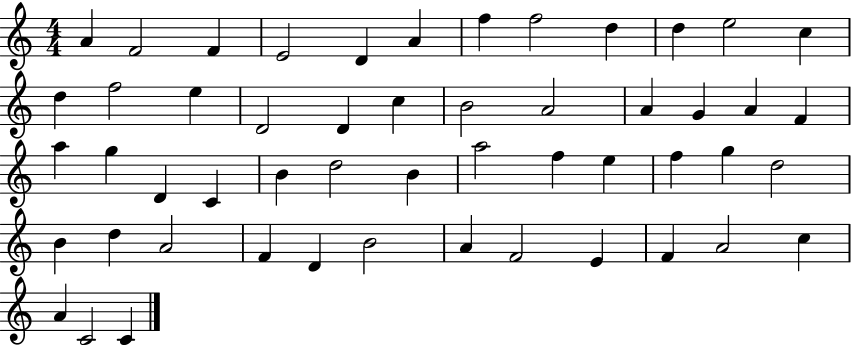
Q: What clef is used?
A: treble